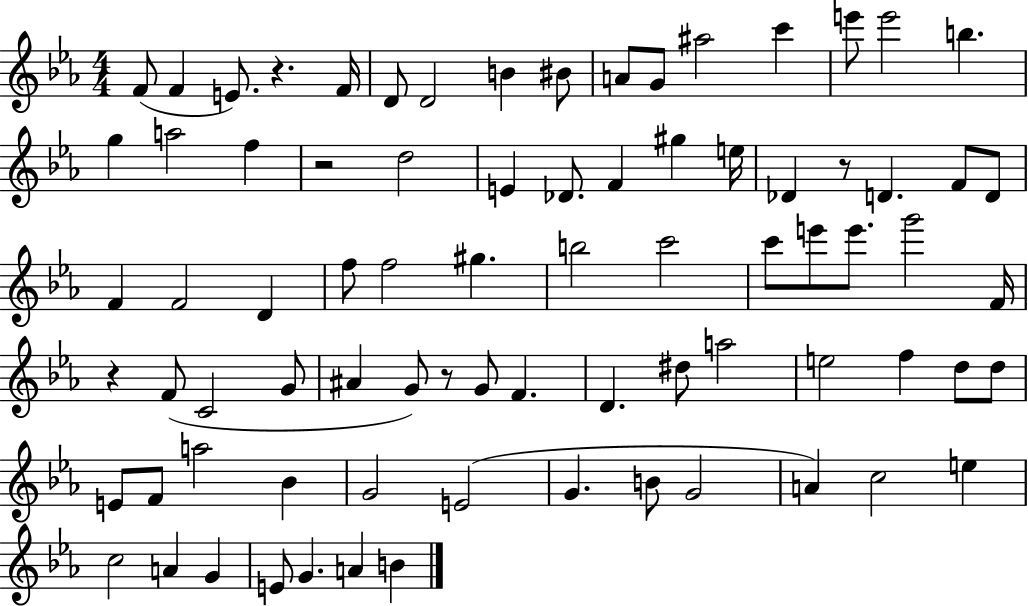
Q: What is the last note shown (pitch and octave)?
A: B4